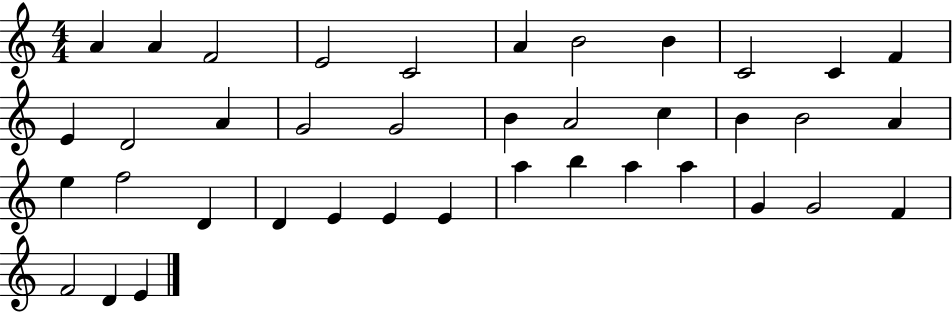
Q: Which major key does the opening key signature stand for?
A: C major